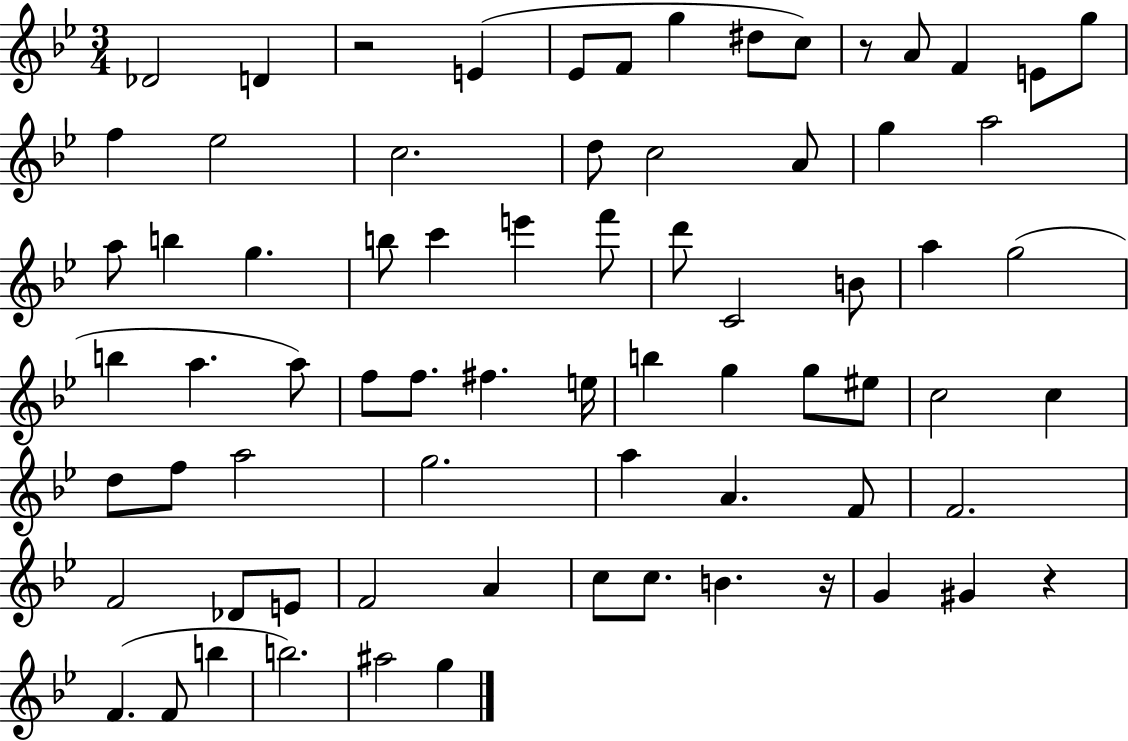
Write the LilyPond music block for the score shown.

{
  \clef treble
  \numericTimeSignature
  \time 3/4
  \key bes \major
  des'2 d'4 | r2 e'4( | ees'8 f'8 g''4 dis''8 c''8) | r8 a'8 f'4 e'8 g''8 | \break f''4 ees''2 | c''2. | d''8 c''2 a'8 | g''4 a''2 | \break a''8 b''4 g''4. | b''8 c'''4 e'''4 f'''8 | d'''8 c'2 b'8 | a''4 g''2( | \break b''4 a''4. a''8) | f''8 f''8. fis''4. e''16 | b''4 g''4 g''8 eis''8 | c''2 c''4 | \break d''8 f''8 a''2 | g''2. | a''4 a'4. f'8 | f'2. | \break f'2 des'8 e'8 | f'2 a'4 | c''8 c''8. b'4. r16 | g'4 gis'4 r4 | \break f'4.( f'8 b''4 | b''2.) | ais''2 g''4 | \bar "|."
}